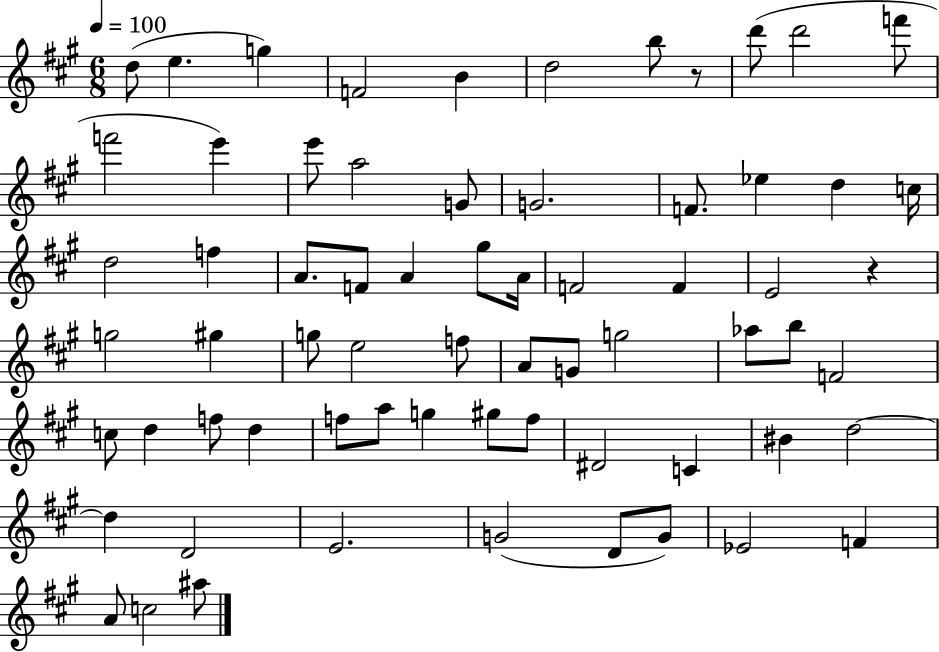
{
  \clef treble
  \numericTimeSignature
  \time 6/8
  \key a \major
  \tempo 4 = 100
  d''8( e''4. g''4) | f'2 b'4 | d''2 b''8 r8 | d'''8( d'''2 f'''8 | \break f'''2 e'''4) | e'''8 a''2 g'8 | g'2. | f'8. ees''4 d''4 c''16 | \break d''2 f''4 | a'8. f'8 a'4 gis''8 a'16 | f'2 f'4 | e'2 r4 | \break g''2 gis''4 | g''8 e''2 f''8 | a'8 g'8 g''2 | aes''8 b''8 f'2 | \break c''8 d''4 f''8 d''4 | f''8 a''8 g''4 gis''8 f''8 | dis'2 c'4 | bis'4 d''2~ | \break d''4 d'2 | e'2. | g'2( d'8 g'8) | ees'2 f'4 | \break a'8 c''2 ais''8 | \bar "|."
}